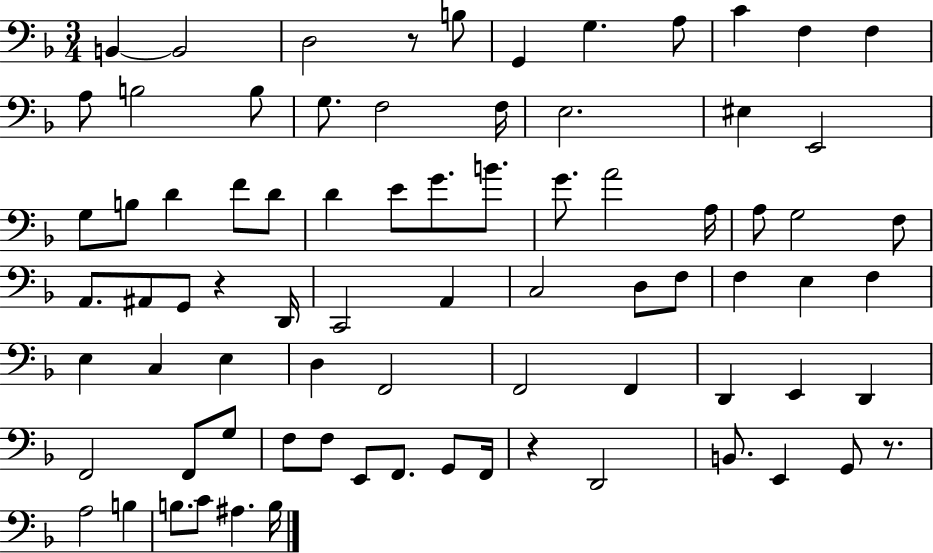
{
  \clef bass
  \numericTimeSignature
  \time 3/4
  \key f \major
  b,4~ b,2 | d2 r8 b8 | g,4 g4. a8 | c'4 f4 f4 | \break a8 b2 b8 | g8. f2 f16 | e2. | eis4 e,2 | \break g8 b8 d'4 f'8 d'8 | d'4 e'8 g'8. b'8. | g'8. a'2 a16 | a8 g2 f8 | \break a,8. ais,8 g,8 r4 d,16 | c,2 a,4 | c2 d8 f8 | f4 e4 f4 | \break e4 c4 e4 | d4 f,2 | f,2 f,4 | d,4 e,4 d,4 | \break f,2 f,8 g8 | f8 f8 e,8 f,8. g,8 f,16 | r4 d,2 | b,8. e,4 g,8 r8. | \break a2 b4 | b8. c'8 ais4. b16 | \bar "|."
}